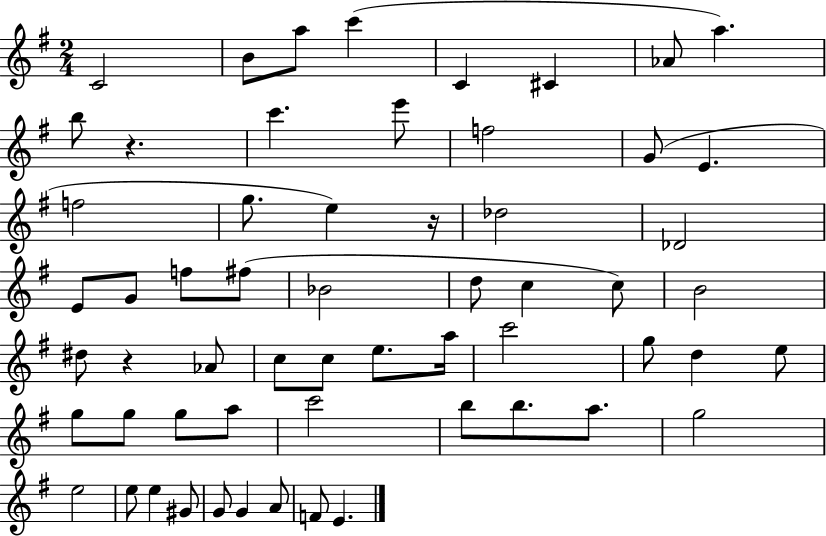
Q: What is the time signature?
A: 2/4